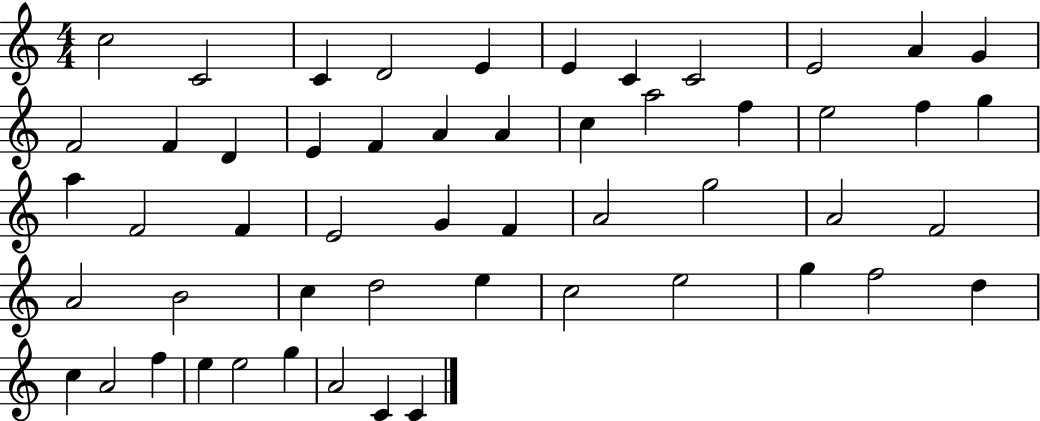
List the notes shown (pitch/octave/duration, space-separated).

C5/h C4/h C4/q D4/h E4/q E4/q C4/q C4/h E4/h A4/q G4/q F4/h F4/q D4/q E4/q F4/q A4/q A4/q C5/q A5/h F5/q E5/h F5/q G5/q A5/q F4/h F4/q E4/h G4/q F4/q A4/h G5/h A4/h F4/h A4/h B4/h C5/q D5/h E5/q C5/h E5/h G5/q F5/h D5/q C5/q A4/h F5/q E5/q E5/h G5/q A4/h C4/q C4/q